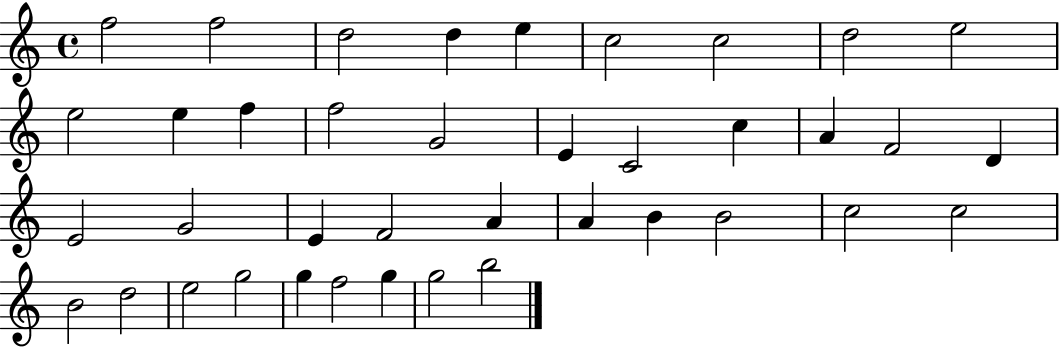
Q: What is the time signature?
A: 4/4